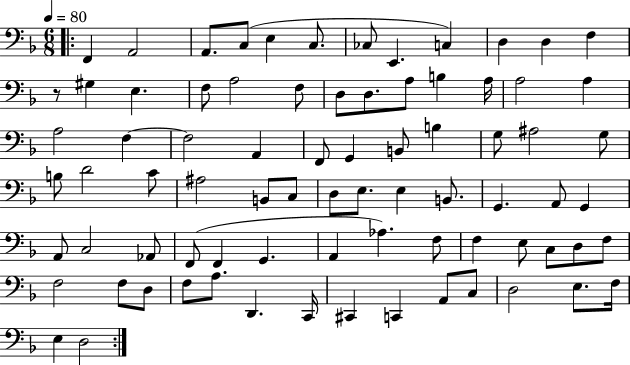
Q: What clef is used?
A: bass